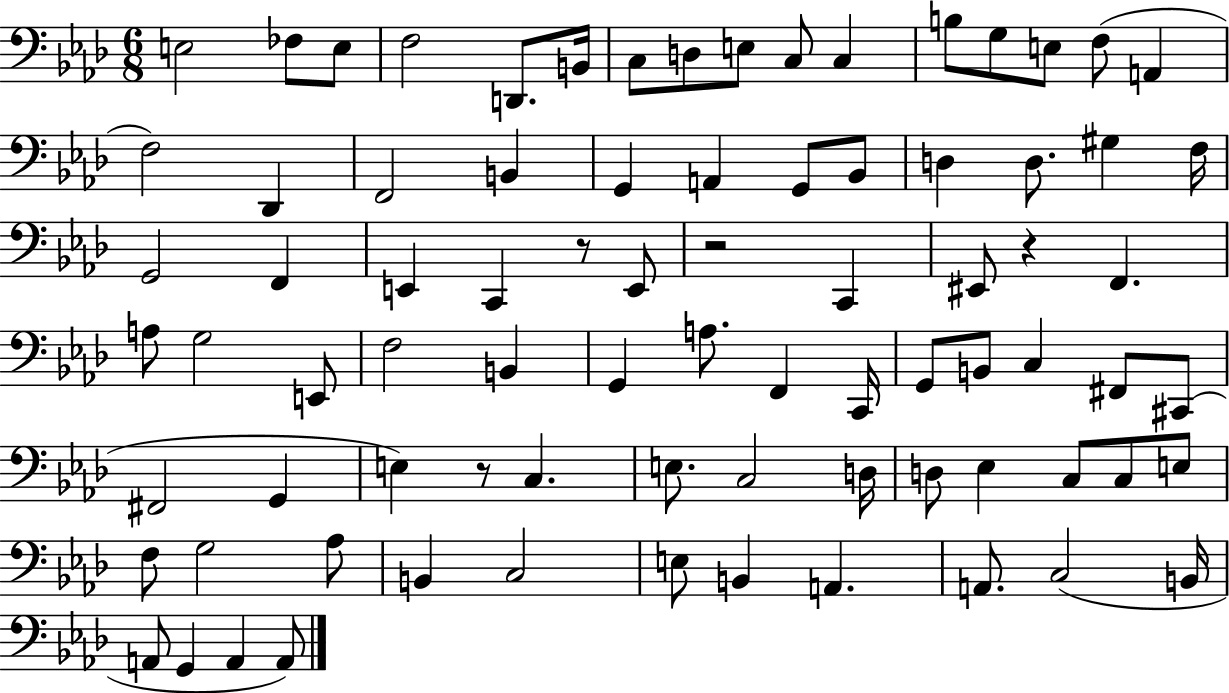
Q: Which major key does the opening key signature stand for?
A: Ab major